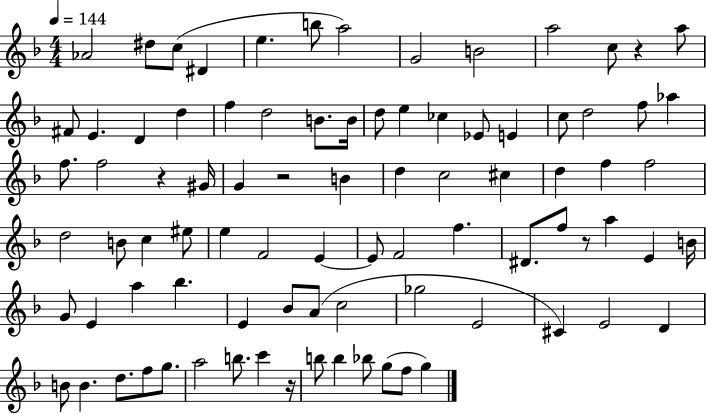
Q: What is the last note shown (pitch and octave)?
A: G5